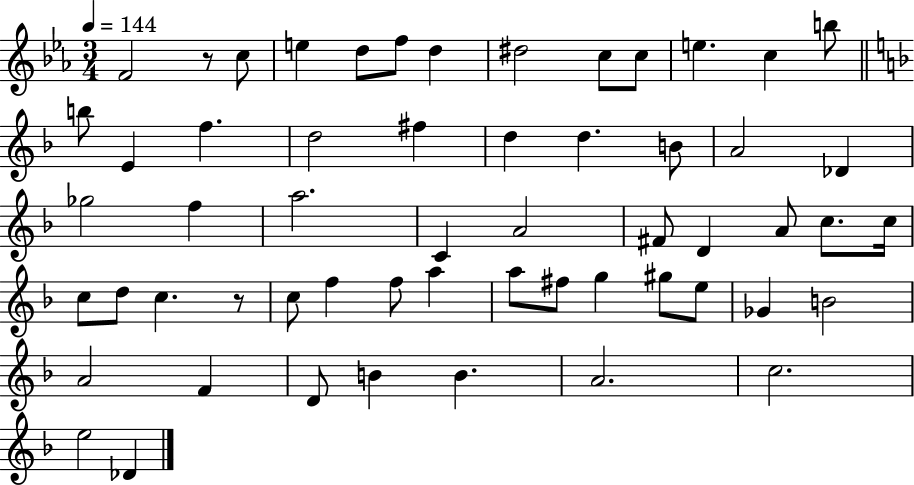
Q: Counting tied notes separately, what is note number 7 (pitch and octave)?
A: D#5